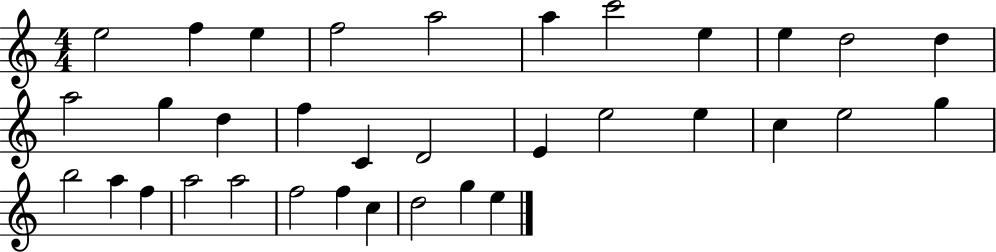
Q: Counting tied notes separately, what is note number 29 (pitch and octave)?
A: F5